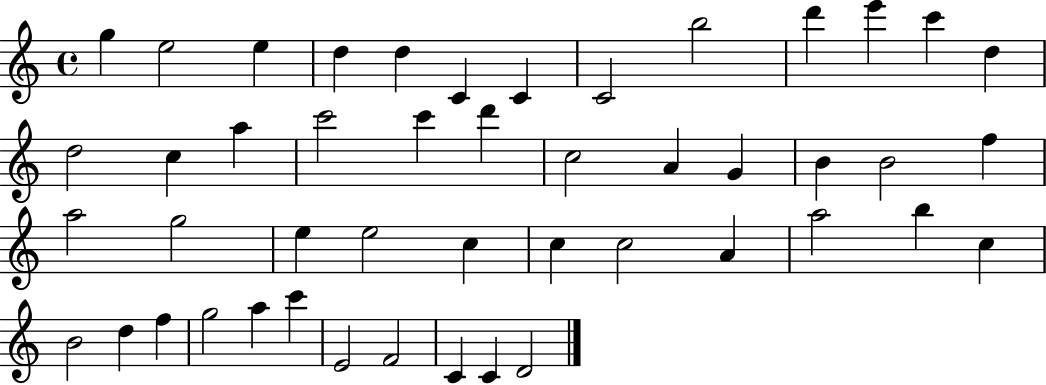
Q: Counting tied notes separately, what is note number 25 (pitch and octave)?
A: F5